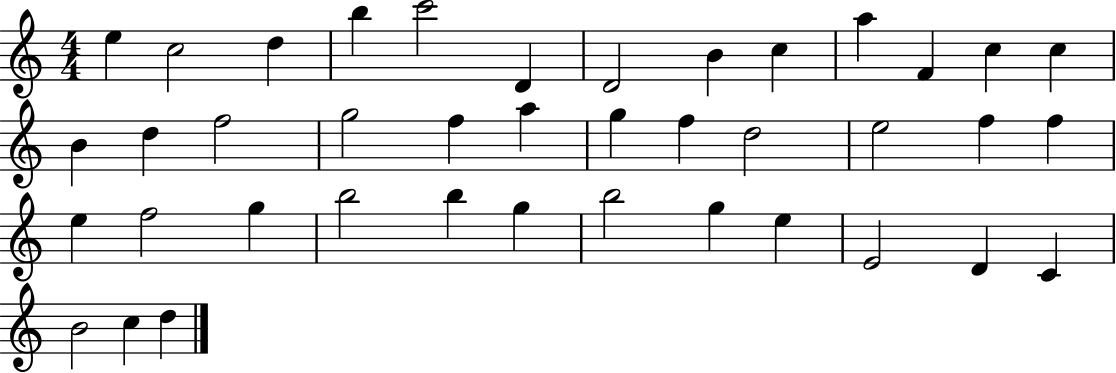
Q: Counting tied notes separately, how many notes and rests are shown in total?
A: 40